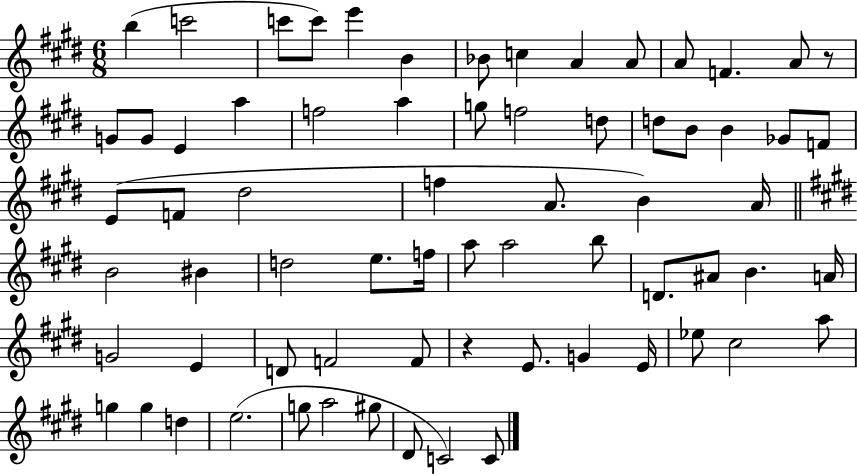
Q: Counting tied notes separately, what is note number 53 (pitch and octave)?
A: G4